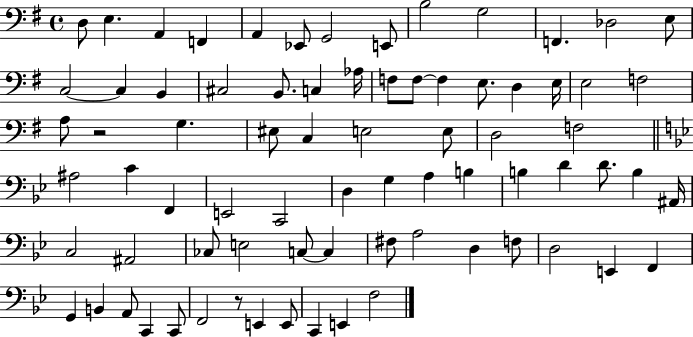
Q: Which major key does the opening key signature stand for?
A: G major